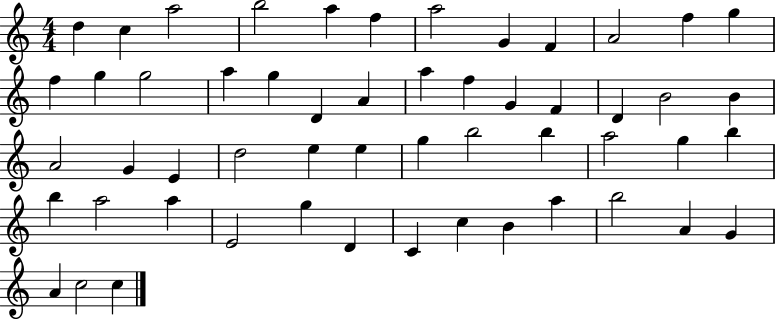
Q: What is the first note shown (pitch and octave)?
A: D5